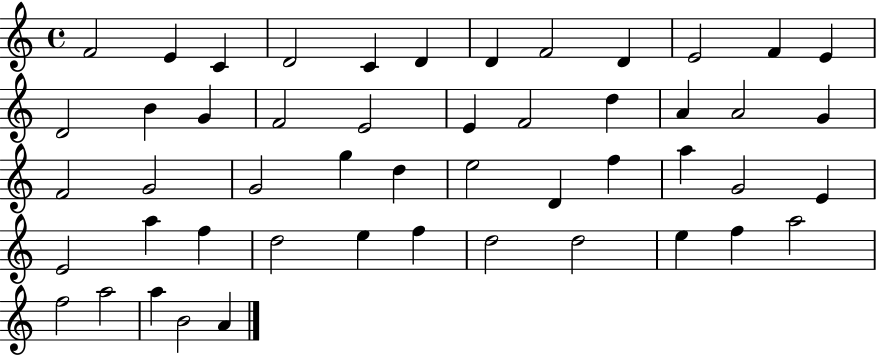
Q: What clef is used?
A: treble